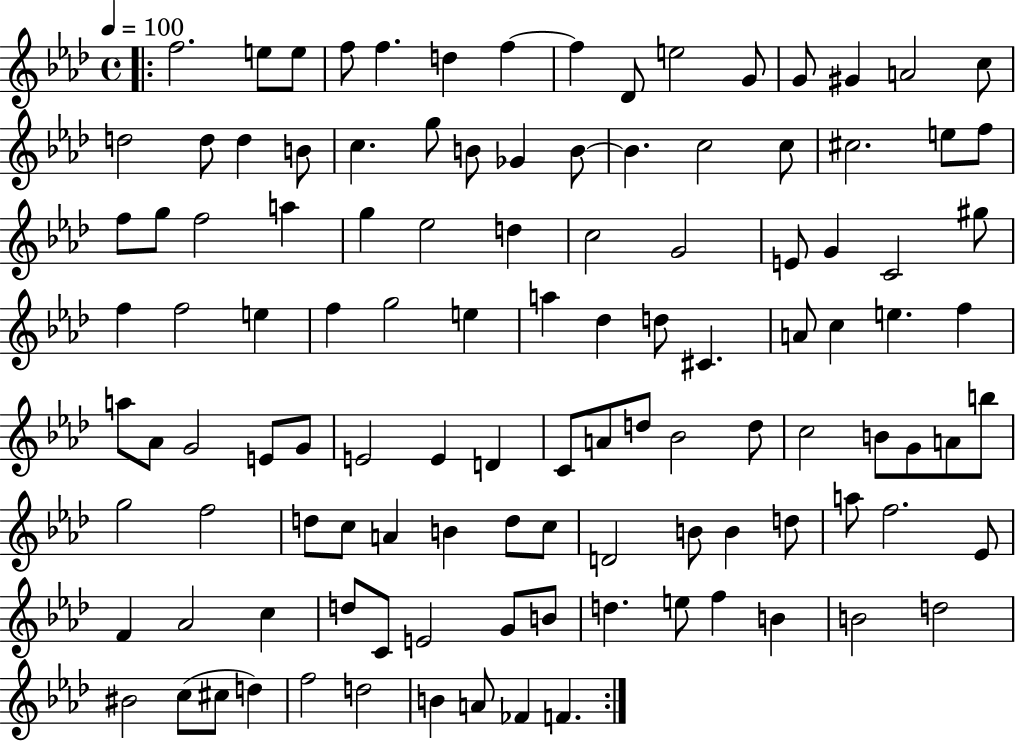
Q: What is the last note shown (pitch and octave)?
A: F4